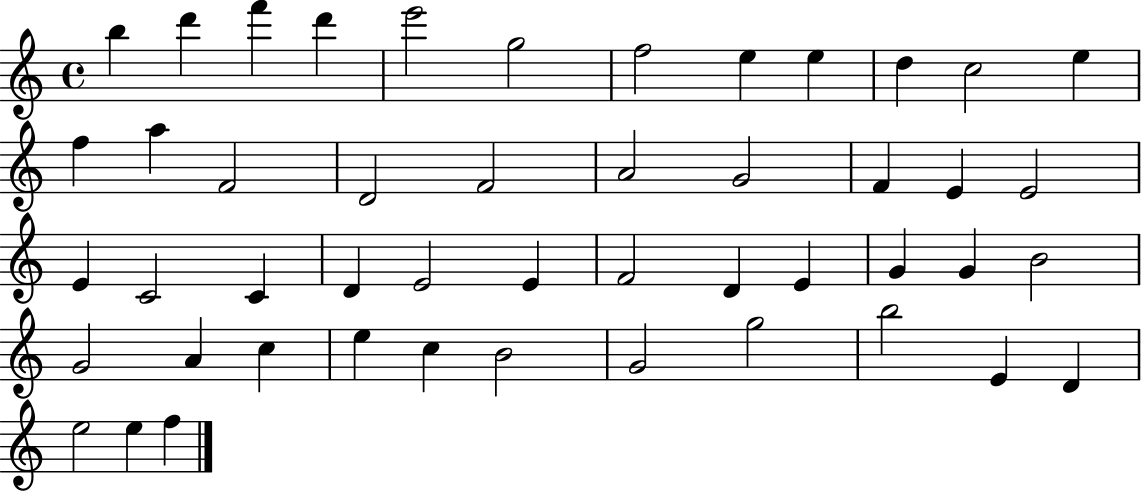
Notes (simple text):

B5/q D6/q F6/q D6/q E6/h G5/h F5/h E5/q E5/q D5/q C5/h E5/q F5/q A5/q F4/h D4/h F4/h A4/h G4/h F4/q E4/q E4/h E4/q C4/h C4/q D4/q E4/h E4/q F4/h D4/q E4/q G4/q G4/q B4/h G4/h A4/q C5/q E5/q C5/q B4/h G4/h G5/h B5/h E4/q D4/q E5/h E5/q F5/q